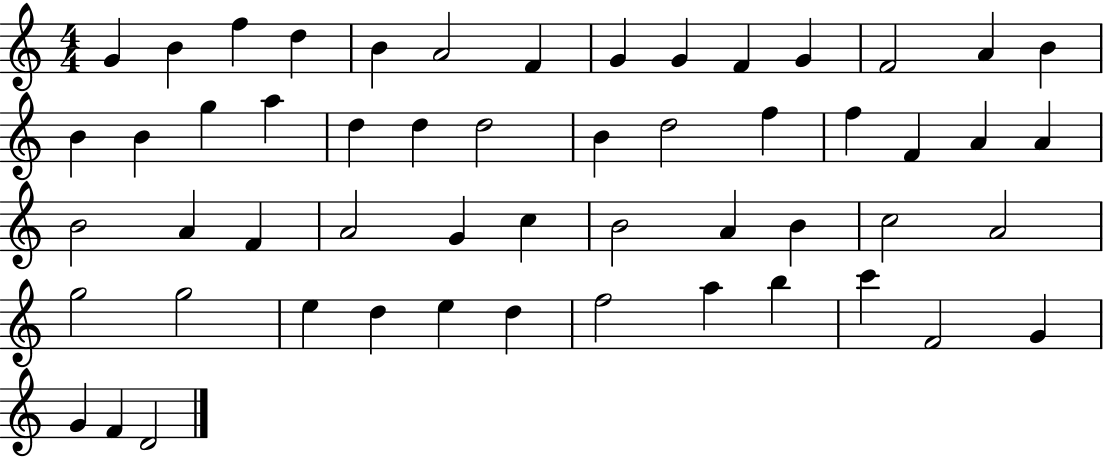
G4/q B4/q F5/q D5/q B4/q A4/h F4/q G4/q G4/q F4/q G4/q F4/h A4/q B4/q B4/q B4/q G5/q A5/q D5/q D5/q D5/h B4/q D5/h F5/q F5/q F4/q A4/q A4/q B4/h A4/q F4/q A4/h G4/q C5/q B4/h A4/q B4/q C5/h A4/h G5/h G5/h E5/q D5/q E5/q D5/q F5/h A5/q B5/q C6/q F4/h G4/q G4/q F4/q D4/h